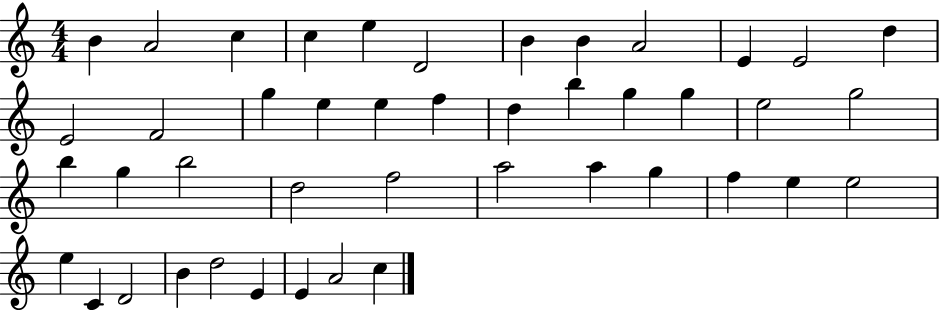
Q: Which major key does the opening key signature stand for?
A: C major